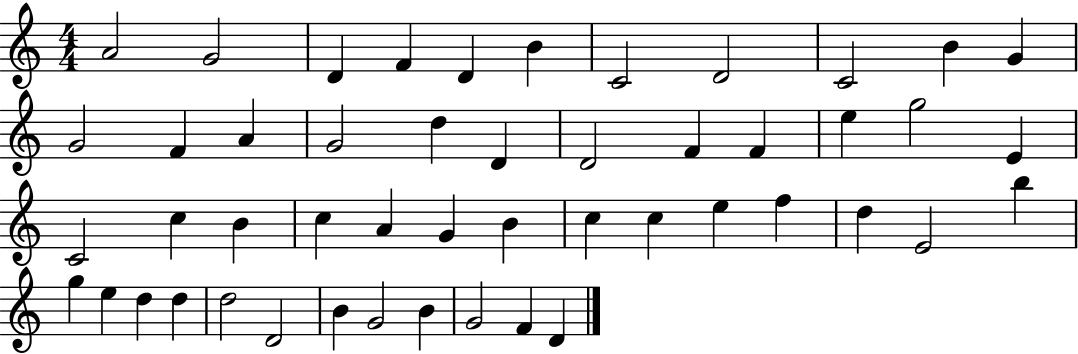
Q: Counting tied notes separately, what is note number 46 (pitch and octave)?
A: B4